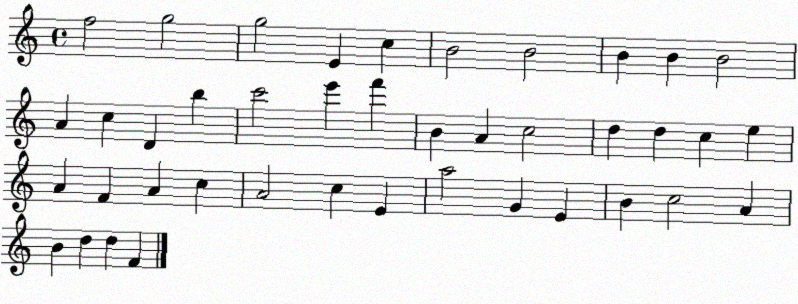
X:1
T:
M:C
L:1/8
K:C
f4 g4 | g4 E2 c2 | B4 B4 | B2 B2 B4 |
A2 c2 D2 b2 | c'4 e'2 f'2 | B2 A2 c4 | d2 d2 c2 e2 |
A2 F2 A2 c2 | A4 c2 E2 | a4 G2 E2 | B2 c4 A2 |
B2 d2 d2 F2 |]